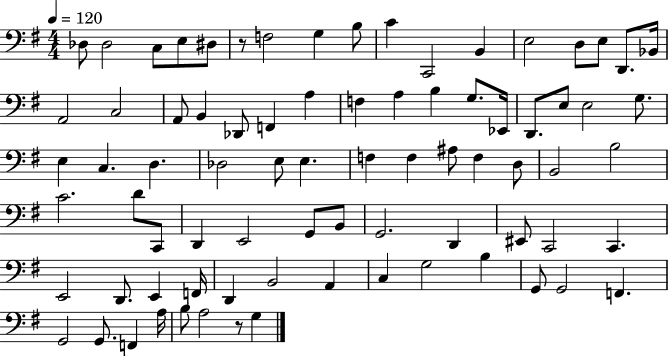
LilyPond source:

{
  \clef bass
  \numericTimeSignature
  \time 4/4
  \key g \major
  \tempo 4 = 120
  des8 des2 c8 e8 dis8 | r8 f2 g4 b8 | c'4 c,2 b,4 | e2 d8 e8 d,8. bes,16 | \break a,2 c2 | a,8 b,4 des,8 f,4 a4 | f4 a4 b4 g8. ees,16 | d,8. e8 e2 g8. | \break e4 c4. d4. | des2 e8 e4. | f4 f4 ais8 f4 d8 | b,2 b2 | \break c'2. d'8 c,8 | d,4 e,2 g,8 b,8 | g,2. d,4 | eis,8 c,2 c,4. | \break e,2 d,8. e,4 f,16 | d,4 b,2 a,4 | c4 g2 b4 | g,8 g,2 f,4. | \break g,2 g,8. f,4 a16 | b8 a2 r8 g4 | \bar "|."
}